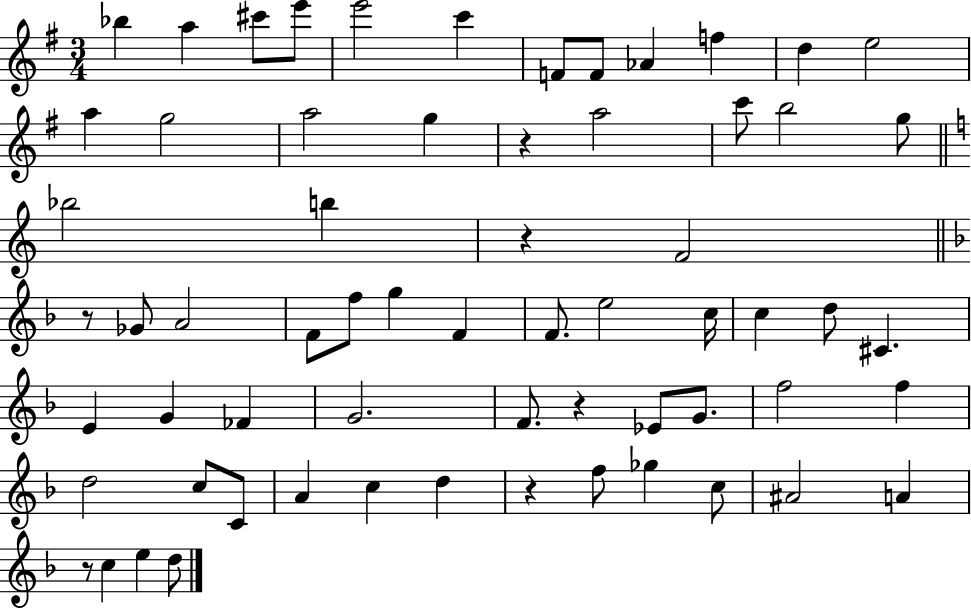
Bb5/q A5/q C#6/e E6/e E6/h C6/q F4/e F4/e Ab4/q F5/q D5/q E5/h A5/q G5/h A5/h G5/q R/q A5/h C6/e B5/h G5/e Bb5/h B5/q R/q F4/h R/e Gb4/e A4/h F4/e F5/e G5/q F4/q F4/e. E5/h C5/s C5/q D5/e C#4/q. E4/q G4/q Fb4/q G4/h. F4/e. R/q Eb4/e G4/e. F5/h F5/q D5/h C5/e C4/e A4/q C5/q D5/q R/q F5/e Gb5/q C5/e A#4/h A4/q R/e C5/q E5/q D5/e